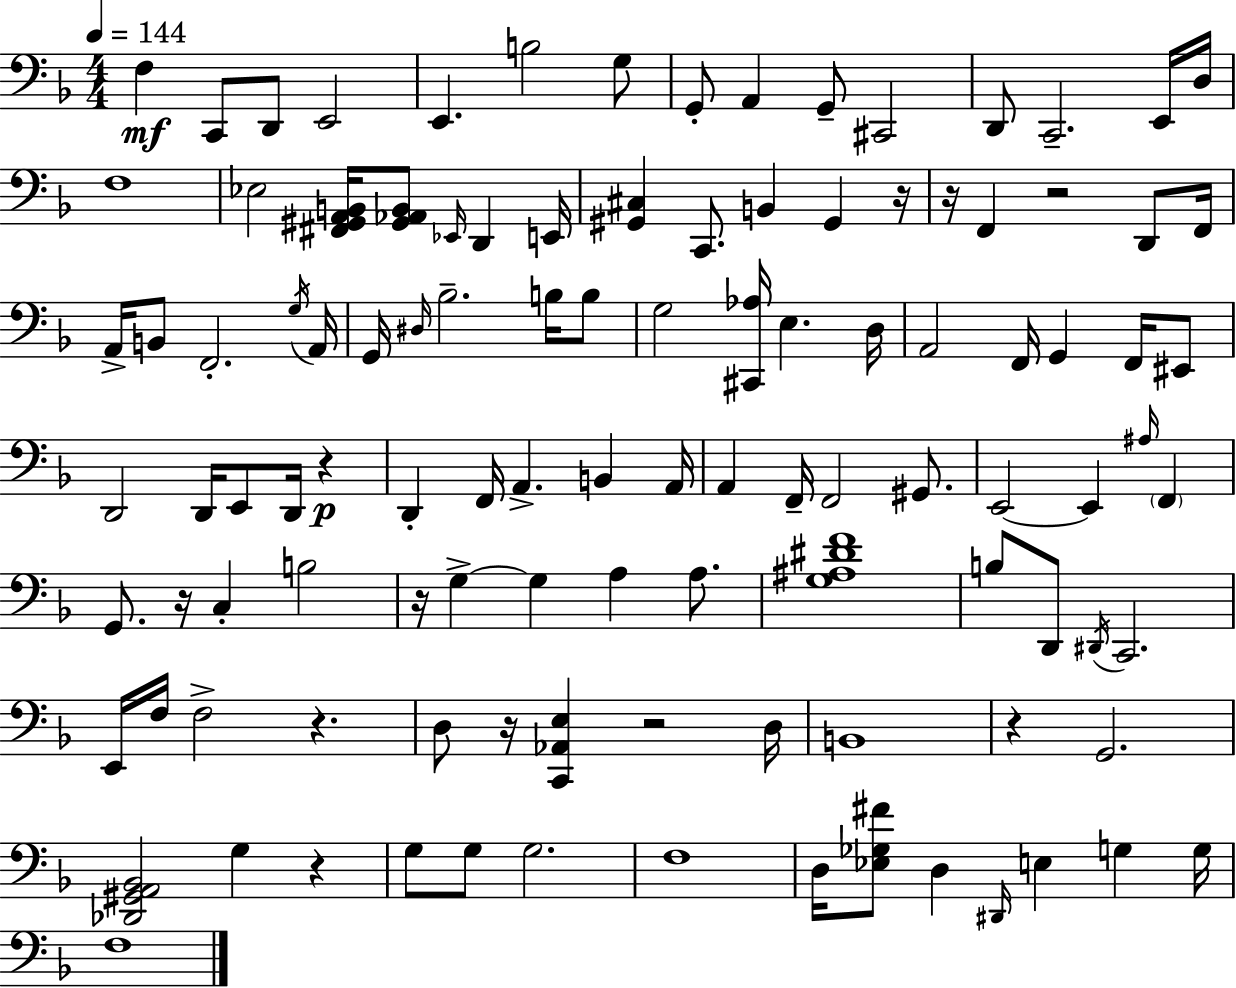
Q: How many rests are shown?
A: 11